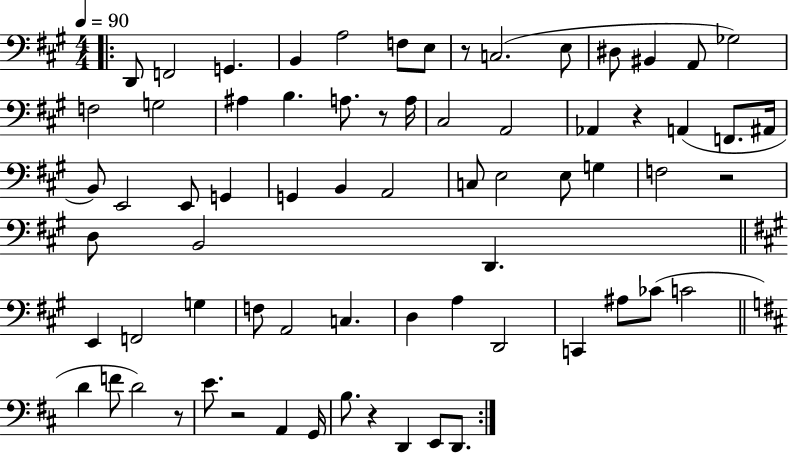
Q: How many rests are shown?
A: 7